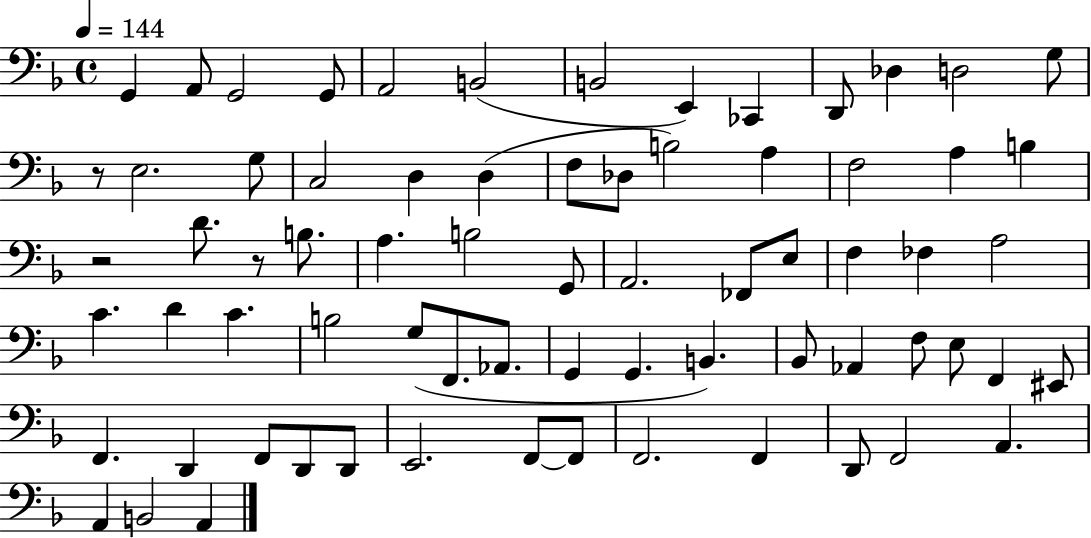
{
  \clef bass
  \time 4/4
  \defaultTimeSignature
  \key f \major
  \tempo 4 = 144
  g,4 a,8 g,2 g,8 | a,2 b,2( | b,2 e,4) ces,4 | d,8 des4 d2 g8 | \break r8 e2. g8 | c2 d4 d4( | f8 des8 b2) a4 | f2 a4 b4 | \break r2 d'8. r8 b8. | a4. b2 g,8 | a,2. fes,8 e8 | f4 fes4 a2 | \break c'4. d'4 c'4. | b2 g8( f,8. aes,8. | g,4 g,4. b,4.) | bes,8 aes,4 f8 e8 f,4 eis,8 | \break f,4. d,4 f,8 d,8 d,8 | e,2. f,8~ f,8 | f,2. f,4 | d,8 f,2 a,4. | \break a,4 b,2 a,4 | \bar "|."
}